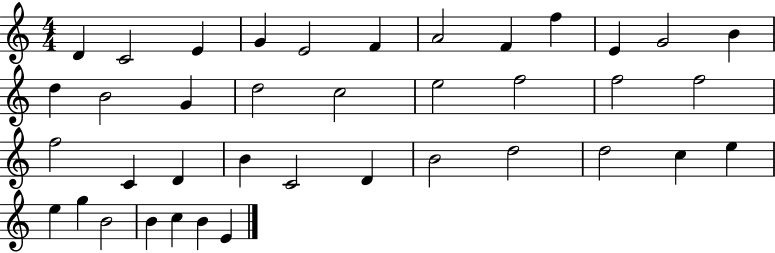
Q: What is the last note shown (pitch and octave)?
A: E4